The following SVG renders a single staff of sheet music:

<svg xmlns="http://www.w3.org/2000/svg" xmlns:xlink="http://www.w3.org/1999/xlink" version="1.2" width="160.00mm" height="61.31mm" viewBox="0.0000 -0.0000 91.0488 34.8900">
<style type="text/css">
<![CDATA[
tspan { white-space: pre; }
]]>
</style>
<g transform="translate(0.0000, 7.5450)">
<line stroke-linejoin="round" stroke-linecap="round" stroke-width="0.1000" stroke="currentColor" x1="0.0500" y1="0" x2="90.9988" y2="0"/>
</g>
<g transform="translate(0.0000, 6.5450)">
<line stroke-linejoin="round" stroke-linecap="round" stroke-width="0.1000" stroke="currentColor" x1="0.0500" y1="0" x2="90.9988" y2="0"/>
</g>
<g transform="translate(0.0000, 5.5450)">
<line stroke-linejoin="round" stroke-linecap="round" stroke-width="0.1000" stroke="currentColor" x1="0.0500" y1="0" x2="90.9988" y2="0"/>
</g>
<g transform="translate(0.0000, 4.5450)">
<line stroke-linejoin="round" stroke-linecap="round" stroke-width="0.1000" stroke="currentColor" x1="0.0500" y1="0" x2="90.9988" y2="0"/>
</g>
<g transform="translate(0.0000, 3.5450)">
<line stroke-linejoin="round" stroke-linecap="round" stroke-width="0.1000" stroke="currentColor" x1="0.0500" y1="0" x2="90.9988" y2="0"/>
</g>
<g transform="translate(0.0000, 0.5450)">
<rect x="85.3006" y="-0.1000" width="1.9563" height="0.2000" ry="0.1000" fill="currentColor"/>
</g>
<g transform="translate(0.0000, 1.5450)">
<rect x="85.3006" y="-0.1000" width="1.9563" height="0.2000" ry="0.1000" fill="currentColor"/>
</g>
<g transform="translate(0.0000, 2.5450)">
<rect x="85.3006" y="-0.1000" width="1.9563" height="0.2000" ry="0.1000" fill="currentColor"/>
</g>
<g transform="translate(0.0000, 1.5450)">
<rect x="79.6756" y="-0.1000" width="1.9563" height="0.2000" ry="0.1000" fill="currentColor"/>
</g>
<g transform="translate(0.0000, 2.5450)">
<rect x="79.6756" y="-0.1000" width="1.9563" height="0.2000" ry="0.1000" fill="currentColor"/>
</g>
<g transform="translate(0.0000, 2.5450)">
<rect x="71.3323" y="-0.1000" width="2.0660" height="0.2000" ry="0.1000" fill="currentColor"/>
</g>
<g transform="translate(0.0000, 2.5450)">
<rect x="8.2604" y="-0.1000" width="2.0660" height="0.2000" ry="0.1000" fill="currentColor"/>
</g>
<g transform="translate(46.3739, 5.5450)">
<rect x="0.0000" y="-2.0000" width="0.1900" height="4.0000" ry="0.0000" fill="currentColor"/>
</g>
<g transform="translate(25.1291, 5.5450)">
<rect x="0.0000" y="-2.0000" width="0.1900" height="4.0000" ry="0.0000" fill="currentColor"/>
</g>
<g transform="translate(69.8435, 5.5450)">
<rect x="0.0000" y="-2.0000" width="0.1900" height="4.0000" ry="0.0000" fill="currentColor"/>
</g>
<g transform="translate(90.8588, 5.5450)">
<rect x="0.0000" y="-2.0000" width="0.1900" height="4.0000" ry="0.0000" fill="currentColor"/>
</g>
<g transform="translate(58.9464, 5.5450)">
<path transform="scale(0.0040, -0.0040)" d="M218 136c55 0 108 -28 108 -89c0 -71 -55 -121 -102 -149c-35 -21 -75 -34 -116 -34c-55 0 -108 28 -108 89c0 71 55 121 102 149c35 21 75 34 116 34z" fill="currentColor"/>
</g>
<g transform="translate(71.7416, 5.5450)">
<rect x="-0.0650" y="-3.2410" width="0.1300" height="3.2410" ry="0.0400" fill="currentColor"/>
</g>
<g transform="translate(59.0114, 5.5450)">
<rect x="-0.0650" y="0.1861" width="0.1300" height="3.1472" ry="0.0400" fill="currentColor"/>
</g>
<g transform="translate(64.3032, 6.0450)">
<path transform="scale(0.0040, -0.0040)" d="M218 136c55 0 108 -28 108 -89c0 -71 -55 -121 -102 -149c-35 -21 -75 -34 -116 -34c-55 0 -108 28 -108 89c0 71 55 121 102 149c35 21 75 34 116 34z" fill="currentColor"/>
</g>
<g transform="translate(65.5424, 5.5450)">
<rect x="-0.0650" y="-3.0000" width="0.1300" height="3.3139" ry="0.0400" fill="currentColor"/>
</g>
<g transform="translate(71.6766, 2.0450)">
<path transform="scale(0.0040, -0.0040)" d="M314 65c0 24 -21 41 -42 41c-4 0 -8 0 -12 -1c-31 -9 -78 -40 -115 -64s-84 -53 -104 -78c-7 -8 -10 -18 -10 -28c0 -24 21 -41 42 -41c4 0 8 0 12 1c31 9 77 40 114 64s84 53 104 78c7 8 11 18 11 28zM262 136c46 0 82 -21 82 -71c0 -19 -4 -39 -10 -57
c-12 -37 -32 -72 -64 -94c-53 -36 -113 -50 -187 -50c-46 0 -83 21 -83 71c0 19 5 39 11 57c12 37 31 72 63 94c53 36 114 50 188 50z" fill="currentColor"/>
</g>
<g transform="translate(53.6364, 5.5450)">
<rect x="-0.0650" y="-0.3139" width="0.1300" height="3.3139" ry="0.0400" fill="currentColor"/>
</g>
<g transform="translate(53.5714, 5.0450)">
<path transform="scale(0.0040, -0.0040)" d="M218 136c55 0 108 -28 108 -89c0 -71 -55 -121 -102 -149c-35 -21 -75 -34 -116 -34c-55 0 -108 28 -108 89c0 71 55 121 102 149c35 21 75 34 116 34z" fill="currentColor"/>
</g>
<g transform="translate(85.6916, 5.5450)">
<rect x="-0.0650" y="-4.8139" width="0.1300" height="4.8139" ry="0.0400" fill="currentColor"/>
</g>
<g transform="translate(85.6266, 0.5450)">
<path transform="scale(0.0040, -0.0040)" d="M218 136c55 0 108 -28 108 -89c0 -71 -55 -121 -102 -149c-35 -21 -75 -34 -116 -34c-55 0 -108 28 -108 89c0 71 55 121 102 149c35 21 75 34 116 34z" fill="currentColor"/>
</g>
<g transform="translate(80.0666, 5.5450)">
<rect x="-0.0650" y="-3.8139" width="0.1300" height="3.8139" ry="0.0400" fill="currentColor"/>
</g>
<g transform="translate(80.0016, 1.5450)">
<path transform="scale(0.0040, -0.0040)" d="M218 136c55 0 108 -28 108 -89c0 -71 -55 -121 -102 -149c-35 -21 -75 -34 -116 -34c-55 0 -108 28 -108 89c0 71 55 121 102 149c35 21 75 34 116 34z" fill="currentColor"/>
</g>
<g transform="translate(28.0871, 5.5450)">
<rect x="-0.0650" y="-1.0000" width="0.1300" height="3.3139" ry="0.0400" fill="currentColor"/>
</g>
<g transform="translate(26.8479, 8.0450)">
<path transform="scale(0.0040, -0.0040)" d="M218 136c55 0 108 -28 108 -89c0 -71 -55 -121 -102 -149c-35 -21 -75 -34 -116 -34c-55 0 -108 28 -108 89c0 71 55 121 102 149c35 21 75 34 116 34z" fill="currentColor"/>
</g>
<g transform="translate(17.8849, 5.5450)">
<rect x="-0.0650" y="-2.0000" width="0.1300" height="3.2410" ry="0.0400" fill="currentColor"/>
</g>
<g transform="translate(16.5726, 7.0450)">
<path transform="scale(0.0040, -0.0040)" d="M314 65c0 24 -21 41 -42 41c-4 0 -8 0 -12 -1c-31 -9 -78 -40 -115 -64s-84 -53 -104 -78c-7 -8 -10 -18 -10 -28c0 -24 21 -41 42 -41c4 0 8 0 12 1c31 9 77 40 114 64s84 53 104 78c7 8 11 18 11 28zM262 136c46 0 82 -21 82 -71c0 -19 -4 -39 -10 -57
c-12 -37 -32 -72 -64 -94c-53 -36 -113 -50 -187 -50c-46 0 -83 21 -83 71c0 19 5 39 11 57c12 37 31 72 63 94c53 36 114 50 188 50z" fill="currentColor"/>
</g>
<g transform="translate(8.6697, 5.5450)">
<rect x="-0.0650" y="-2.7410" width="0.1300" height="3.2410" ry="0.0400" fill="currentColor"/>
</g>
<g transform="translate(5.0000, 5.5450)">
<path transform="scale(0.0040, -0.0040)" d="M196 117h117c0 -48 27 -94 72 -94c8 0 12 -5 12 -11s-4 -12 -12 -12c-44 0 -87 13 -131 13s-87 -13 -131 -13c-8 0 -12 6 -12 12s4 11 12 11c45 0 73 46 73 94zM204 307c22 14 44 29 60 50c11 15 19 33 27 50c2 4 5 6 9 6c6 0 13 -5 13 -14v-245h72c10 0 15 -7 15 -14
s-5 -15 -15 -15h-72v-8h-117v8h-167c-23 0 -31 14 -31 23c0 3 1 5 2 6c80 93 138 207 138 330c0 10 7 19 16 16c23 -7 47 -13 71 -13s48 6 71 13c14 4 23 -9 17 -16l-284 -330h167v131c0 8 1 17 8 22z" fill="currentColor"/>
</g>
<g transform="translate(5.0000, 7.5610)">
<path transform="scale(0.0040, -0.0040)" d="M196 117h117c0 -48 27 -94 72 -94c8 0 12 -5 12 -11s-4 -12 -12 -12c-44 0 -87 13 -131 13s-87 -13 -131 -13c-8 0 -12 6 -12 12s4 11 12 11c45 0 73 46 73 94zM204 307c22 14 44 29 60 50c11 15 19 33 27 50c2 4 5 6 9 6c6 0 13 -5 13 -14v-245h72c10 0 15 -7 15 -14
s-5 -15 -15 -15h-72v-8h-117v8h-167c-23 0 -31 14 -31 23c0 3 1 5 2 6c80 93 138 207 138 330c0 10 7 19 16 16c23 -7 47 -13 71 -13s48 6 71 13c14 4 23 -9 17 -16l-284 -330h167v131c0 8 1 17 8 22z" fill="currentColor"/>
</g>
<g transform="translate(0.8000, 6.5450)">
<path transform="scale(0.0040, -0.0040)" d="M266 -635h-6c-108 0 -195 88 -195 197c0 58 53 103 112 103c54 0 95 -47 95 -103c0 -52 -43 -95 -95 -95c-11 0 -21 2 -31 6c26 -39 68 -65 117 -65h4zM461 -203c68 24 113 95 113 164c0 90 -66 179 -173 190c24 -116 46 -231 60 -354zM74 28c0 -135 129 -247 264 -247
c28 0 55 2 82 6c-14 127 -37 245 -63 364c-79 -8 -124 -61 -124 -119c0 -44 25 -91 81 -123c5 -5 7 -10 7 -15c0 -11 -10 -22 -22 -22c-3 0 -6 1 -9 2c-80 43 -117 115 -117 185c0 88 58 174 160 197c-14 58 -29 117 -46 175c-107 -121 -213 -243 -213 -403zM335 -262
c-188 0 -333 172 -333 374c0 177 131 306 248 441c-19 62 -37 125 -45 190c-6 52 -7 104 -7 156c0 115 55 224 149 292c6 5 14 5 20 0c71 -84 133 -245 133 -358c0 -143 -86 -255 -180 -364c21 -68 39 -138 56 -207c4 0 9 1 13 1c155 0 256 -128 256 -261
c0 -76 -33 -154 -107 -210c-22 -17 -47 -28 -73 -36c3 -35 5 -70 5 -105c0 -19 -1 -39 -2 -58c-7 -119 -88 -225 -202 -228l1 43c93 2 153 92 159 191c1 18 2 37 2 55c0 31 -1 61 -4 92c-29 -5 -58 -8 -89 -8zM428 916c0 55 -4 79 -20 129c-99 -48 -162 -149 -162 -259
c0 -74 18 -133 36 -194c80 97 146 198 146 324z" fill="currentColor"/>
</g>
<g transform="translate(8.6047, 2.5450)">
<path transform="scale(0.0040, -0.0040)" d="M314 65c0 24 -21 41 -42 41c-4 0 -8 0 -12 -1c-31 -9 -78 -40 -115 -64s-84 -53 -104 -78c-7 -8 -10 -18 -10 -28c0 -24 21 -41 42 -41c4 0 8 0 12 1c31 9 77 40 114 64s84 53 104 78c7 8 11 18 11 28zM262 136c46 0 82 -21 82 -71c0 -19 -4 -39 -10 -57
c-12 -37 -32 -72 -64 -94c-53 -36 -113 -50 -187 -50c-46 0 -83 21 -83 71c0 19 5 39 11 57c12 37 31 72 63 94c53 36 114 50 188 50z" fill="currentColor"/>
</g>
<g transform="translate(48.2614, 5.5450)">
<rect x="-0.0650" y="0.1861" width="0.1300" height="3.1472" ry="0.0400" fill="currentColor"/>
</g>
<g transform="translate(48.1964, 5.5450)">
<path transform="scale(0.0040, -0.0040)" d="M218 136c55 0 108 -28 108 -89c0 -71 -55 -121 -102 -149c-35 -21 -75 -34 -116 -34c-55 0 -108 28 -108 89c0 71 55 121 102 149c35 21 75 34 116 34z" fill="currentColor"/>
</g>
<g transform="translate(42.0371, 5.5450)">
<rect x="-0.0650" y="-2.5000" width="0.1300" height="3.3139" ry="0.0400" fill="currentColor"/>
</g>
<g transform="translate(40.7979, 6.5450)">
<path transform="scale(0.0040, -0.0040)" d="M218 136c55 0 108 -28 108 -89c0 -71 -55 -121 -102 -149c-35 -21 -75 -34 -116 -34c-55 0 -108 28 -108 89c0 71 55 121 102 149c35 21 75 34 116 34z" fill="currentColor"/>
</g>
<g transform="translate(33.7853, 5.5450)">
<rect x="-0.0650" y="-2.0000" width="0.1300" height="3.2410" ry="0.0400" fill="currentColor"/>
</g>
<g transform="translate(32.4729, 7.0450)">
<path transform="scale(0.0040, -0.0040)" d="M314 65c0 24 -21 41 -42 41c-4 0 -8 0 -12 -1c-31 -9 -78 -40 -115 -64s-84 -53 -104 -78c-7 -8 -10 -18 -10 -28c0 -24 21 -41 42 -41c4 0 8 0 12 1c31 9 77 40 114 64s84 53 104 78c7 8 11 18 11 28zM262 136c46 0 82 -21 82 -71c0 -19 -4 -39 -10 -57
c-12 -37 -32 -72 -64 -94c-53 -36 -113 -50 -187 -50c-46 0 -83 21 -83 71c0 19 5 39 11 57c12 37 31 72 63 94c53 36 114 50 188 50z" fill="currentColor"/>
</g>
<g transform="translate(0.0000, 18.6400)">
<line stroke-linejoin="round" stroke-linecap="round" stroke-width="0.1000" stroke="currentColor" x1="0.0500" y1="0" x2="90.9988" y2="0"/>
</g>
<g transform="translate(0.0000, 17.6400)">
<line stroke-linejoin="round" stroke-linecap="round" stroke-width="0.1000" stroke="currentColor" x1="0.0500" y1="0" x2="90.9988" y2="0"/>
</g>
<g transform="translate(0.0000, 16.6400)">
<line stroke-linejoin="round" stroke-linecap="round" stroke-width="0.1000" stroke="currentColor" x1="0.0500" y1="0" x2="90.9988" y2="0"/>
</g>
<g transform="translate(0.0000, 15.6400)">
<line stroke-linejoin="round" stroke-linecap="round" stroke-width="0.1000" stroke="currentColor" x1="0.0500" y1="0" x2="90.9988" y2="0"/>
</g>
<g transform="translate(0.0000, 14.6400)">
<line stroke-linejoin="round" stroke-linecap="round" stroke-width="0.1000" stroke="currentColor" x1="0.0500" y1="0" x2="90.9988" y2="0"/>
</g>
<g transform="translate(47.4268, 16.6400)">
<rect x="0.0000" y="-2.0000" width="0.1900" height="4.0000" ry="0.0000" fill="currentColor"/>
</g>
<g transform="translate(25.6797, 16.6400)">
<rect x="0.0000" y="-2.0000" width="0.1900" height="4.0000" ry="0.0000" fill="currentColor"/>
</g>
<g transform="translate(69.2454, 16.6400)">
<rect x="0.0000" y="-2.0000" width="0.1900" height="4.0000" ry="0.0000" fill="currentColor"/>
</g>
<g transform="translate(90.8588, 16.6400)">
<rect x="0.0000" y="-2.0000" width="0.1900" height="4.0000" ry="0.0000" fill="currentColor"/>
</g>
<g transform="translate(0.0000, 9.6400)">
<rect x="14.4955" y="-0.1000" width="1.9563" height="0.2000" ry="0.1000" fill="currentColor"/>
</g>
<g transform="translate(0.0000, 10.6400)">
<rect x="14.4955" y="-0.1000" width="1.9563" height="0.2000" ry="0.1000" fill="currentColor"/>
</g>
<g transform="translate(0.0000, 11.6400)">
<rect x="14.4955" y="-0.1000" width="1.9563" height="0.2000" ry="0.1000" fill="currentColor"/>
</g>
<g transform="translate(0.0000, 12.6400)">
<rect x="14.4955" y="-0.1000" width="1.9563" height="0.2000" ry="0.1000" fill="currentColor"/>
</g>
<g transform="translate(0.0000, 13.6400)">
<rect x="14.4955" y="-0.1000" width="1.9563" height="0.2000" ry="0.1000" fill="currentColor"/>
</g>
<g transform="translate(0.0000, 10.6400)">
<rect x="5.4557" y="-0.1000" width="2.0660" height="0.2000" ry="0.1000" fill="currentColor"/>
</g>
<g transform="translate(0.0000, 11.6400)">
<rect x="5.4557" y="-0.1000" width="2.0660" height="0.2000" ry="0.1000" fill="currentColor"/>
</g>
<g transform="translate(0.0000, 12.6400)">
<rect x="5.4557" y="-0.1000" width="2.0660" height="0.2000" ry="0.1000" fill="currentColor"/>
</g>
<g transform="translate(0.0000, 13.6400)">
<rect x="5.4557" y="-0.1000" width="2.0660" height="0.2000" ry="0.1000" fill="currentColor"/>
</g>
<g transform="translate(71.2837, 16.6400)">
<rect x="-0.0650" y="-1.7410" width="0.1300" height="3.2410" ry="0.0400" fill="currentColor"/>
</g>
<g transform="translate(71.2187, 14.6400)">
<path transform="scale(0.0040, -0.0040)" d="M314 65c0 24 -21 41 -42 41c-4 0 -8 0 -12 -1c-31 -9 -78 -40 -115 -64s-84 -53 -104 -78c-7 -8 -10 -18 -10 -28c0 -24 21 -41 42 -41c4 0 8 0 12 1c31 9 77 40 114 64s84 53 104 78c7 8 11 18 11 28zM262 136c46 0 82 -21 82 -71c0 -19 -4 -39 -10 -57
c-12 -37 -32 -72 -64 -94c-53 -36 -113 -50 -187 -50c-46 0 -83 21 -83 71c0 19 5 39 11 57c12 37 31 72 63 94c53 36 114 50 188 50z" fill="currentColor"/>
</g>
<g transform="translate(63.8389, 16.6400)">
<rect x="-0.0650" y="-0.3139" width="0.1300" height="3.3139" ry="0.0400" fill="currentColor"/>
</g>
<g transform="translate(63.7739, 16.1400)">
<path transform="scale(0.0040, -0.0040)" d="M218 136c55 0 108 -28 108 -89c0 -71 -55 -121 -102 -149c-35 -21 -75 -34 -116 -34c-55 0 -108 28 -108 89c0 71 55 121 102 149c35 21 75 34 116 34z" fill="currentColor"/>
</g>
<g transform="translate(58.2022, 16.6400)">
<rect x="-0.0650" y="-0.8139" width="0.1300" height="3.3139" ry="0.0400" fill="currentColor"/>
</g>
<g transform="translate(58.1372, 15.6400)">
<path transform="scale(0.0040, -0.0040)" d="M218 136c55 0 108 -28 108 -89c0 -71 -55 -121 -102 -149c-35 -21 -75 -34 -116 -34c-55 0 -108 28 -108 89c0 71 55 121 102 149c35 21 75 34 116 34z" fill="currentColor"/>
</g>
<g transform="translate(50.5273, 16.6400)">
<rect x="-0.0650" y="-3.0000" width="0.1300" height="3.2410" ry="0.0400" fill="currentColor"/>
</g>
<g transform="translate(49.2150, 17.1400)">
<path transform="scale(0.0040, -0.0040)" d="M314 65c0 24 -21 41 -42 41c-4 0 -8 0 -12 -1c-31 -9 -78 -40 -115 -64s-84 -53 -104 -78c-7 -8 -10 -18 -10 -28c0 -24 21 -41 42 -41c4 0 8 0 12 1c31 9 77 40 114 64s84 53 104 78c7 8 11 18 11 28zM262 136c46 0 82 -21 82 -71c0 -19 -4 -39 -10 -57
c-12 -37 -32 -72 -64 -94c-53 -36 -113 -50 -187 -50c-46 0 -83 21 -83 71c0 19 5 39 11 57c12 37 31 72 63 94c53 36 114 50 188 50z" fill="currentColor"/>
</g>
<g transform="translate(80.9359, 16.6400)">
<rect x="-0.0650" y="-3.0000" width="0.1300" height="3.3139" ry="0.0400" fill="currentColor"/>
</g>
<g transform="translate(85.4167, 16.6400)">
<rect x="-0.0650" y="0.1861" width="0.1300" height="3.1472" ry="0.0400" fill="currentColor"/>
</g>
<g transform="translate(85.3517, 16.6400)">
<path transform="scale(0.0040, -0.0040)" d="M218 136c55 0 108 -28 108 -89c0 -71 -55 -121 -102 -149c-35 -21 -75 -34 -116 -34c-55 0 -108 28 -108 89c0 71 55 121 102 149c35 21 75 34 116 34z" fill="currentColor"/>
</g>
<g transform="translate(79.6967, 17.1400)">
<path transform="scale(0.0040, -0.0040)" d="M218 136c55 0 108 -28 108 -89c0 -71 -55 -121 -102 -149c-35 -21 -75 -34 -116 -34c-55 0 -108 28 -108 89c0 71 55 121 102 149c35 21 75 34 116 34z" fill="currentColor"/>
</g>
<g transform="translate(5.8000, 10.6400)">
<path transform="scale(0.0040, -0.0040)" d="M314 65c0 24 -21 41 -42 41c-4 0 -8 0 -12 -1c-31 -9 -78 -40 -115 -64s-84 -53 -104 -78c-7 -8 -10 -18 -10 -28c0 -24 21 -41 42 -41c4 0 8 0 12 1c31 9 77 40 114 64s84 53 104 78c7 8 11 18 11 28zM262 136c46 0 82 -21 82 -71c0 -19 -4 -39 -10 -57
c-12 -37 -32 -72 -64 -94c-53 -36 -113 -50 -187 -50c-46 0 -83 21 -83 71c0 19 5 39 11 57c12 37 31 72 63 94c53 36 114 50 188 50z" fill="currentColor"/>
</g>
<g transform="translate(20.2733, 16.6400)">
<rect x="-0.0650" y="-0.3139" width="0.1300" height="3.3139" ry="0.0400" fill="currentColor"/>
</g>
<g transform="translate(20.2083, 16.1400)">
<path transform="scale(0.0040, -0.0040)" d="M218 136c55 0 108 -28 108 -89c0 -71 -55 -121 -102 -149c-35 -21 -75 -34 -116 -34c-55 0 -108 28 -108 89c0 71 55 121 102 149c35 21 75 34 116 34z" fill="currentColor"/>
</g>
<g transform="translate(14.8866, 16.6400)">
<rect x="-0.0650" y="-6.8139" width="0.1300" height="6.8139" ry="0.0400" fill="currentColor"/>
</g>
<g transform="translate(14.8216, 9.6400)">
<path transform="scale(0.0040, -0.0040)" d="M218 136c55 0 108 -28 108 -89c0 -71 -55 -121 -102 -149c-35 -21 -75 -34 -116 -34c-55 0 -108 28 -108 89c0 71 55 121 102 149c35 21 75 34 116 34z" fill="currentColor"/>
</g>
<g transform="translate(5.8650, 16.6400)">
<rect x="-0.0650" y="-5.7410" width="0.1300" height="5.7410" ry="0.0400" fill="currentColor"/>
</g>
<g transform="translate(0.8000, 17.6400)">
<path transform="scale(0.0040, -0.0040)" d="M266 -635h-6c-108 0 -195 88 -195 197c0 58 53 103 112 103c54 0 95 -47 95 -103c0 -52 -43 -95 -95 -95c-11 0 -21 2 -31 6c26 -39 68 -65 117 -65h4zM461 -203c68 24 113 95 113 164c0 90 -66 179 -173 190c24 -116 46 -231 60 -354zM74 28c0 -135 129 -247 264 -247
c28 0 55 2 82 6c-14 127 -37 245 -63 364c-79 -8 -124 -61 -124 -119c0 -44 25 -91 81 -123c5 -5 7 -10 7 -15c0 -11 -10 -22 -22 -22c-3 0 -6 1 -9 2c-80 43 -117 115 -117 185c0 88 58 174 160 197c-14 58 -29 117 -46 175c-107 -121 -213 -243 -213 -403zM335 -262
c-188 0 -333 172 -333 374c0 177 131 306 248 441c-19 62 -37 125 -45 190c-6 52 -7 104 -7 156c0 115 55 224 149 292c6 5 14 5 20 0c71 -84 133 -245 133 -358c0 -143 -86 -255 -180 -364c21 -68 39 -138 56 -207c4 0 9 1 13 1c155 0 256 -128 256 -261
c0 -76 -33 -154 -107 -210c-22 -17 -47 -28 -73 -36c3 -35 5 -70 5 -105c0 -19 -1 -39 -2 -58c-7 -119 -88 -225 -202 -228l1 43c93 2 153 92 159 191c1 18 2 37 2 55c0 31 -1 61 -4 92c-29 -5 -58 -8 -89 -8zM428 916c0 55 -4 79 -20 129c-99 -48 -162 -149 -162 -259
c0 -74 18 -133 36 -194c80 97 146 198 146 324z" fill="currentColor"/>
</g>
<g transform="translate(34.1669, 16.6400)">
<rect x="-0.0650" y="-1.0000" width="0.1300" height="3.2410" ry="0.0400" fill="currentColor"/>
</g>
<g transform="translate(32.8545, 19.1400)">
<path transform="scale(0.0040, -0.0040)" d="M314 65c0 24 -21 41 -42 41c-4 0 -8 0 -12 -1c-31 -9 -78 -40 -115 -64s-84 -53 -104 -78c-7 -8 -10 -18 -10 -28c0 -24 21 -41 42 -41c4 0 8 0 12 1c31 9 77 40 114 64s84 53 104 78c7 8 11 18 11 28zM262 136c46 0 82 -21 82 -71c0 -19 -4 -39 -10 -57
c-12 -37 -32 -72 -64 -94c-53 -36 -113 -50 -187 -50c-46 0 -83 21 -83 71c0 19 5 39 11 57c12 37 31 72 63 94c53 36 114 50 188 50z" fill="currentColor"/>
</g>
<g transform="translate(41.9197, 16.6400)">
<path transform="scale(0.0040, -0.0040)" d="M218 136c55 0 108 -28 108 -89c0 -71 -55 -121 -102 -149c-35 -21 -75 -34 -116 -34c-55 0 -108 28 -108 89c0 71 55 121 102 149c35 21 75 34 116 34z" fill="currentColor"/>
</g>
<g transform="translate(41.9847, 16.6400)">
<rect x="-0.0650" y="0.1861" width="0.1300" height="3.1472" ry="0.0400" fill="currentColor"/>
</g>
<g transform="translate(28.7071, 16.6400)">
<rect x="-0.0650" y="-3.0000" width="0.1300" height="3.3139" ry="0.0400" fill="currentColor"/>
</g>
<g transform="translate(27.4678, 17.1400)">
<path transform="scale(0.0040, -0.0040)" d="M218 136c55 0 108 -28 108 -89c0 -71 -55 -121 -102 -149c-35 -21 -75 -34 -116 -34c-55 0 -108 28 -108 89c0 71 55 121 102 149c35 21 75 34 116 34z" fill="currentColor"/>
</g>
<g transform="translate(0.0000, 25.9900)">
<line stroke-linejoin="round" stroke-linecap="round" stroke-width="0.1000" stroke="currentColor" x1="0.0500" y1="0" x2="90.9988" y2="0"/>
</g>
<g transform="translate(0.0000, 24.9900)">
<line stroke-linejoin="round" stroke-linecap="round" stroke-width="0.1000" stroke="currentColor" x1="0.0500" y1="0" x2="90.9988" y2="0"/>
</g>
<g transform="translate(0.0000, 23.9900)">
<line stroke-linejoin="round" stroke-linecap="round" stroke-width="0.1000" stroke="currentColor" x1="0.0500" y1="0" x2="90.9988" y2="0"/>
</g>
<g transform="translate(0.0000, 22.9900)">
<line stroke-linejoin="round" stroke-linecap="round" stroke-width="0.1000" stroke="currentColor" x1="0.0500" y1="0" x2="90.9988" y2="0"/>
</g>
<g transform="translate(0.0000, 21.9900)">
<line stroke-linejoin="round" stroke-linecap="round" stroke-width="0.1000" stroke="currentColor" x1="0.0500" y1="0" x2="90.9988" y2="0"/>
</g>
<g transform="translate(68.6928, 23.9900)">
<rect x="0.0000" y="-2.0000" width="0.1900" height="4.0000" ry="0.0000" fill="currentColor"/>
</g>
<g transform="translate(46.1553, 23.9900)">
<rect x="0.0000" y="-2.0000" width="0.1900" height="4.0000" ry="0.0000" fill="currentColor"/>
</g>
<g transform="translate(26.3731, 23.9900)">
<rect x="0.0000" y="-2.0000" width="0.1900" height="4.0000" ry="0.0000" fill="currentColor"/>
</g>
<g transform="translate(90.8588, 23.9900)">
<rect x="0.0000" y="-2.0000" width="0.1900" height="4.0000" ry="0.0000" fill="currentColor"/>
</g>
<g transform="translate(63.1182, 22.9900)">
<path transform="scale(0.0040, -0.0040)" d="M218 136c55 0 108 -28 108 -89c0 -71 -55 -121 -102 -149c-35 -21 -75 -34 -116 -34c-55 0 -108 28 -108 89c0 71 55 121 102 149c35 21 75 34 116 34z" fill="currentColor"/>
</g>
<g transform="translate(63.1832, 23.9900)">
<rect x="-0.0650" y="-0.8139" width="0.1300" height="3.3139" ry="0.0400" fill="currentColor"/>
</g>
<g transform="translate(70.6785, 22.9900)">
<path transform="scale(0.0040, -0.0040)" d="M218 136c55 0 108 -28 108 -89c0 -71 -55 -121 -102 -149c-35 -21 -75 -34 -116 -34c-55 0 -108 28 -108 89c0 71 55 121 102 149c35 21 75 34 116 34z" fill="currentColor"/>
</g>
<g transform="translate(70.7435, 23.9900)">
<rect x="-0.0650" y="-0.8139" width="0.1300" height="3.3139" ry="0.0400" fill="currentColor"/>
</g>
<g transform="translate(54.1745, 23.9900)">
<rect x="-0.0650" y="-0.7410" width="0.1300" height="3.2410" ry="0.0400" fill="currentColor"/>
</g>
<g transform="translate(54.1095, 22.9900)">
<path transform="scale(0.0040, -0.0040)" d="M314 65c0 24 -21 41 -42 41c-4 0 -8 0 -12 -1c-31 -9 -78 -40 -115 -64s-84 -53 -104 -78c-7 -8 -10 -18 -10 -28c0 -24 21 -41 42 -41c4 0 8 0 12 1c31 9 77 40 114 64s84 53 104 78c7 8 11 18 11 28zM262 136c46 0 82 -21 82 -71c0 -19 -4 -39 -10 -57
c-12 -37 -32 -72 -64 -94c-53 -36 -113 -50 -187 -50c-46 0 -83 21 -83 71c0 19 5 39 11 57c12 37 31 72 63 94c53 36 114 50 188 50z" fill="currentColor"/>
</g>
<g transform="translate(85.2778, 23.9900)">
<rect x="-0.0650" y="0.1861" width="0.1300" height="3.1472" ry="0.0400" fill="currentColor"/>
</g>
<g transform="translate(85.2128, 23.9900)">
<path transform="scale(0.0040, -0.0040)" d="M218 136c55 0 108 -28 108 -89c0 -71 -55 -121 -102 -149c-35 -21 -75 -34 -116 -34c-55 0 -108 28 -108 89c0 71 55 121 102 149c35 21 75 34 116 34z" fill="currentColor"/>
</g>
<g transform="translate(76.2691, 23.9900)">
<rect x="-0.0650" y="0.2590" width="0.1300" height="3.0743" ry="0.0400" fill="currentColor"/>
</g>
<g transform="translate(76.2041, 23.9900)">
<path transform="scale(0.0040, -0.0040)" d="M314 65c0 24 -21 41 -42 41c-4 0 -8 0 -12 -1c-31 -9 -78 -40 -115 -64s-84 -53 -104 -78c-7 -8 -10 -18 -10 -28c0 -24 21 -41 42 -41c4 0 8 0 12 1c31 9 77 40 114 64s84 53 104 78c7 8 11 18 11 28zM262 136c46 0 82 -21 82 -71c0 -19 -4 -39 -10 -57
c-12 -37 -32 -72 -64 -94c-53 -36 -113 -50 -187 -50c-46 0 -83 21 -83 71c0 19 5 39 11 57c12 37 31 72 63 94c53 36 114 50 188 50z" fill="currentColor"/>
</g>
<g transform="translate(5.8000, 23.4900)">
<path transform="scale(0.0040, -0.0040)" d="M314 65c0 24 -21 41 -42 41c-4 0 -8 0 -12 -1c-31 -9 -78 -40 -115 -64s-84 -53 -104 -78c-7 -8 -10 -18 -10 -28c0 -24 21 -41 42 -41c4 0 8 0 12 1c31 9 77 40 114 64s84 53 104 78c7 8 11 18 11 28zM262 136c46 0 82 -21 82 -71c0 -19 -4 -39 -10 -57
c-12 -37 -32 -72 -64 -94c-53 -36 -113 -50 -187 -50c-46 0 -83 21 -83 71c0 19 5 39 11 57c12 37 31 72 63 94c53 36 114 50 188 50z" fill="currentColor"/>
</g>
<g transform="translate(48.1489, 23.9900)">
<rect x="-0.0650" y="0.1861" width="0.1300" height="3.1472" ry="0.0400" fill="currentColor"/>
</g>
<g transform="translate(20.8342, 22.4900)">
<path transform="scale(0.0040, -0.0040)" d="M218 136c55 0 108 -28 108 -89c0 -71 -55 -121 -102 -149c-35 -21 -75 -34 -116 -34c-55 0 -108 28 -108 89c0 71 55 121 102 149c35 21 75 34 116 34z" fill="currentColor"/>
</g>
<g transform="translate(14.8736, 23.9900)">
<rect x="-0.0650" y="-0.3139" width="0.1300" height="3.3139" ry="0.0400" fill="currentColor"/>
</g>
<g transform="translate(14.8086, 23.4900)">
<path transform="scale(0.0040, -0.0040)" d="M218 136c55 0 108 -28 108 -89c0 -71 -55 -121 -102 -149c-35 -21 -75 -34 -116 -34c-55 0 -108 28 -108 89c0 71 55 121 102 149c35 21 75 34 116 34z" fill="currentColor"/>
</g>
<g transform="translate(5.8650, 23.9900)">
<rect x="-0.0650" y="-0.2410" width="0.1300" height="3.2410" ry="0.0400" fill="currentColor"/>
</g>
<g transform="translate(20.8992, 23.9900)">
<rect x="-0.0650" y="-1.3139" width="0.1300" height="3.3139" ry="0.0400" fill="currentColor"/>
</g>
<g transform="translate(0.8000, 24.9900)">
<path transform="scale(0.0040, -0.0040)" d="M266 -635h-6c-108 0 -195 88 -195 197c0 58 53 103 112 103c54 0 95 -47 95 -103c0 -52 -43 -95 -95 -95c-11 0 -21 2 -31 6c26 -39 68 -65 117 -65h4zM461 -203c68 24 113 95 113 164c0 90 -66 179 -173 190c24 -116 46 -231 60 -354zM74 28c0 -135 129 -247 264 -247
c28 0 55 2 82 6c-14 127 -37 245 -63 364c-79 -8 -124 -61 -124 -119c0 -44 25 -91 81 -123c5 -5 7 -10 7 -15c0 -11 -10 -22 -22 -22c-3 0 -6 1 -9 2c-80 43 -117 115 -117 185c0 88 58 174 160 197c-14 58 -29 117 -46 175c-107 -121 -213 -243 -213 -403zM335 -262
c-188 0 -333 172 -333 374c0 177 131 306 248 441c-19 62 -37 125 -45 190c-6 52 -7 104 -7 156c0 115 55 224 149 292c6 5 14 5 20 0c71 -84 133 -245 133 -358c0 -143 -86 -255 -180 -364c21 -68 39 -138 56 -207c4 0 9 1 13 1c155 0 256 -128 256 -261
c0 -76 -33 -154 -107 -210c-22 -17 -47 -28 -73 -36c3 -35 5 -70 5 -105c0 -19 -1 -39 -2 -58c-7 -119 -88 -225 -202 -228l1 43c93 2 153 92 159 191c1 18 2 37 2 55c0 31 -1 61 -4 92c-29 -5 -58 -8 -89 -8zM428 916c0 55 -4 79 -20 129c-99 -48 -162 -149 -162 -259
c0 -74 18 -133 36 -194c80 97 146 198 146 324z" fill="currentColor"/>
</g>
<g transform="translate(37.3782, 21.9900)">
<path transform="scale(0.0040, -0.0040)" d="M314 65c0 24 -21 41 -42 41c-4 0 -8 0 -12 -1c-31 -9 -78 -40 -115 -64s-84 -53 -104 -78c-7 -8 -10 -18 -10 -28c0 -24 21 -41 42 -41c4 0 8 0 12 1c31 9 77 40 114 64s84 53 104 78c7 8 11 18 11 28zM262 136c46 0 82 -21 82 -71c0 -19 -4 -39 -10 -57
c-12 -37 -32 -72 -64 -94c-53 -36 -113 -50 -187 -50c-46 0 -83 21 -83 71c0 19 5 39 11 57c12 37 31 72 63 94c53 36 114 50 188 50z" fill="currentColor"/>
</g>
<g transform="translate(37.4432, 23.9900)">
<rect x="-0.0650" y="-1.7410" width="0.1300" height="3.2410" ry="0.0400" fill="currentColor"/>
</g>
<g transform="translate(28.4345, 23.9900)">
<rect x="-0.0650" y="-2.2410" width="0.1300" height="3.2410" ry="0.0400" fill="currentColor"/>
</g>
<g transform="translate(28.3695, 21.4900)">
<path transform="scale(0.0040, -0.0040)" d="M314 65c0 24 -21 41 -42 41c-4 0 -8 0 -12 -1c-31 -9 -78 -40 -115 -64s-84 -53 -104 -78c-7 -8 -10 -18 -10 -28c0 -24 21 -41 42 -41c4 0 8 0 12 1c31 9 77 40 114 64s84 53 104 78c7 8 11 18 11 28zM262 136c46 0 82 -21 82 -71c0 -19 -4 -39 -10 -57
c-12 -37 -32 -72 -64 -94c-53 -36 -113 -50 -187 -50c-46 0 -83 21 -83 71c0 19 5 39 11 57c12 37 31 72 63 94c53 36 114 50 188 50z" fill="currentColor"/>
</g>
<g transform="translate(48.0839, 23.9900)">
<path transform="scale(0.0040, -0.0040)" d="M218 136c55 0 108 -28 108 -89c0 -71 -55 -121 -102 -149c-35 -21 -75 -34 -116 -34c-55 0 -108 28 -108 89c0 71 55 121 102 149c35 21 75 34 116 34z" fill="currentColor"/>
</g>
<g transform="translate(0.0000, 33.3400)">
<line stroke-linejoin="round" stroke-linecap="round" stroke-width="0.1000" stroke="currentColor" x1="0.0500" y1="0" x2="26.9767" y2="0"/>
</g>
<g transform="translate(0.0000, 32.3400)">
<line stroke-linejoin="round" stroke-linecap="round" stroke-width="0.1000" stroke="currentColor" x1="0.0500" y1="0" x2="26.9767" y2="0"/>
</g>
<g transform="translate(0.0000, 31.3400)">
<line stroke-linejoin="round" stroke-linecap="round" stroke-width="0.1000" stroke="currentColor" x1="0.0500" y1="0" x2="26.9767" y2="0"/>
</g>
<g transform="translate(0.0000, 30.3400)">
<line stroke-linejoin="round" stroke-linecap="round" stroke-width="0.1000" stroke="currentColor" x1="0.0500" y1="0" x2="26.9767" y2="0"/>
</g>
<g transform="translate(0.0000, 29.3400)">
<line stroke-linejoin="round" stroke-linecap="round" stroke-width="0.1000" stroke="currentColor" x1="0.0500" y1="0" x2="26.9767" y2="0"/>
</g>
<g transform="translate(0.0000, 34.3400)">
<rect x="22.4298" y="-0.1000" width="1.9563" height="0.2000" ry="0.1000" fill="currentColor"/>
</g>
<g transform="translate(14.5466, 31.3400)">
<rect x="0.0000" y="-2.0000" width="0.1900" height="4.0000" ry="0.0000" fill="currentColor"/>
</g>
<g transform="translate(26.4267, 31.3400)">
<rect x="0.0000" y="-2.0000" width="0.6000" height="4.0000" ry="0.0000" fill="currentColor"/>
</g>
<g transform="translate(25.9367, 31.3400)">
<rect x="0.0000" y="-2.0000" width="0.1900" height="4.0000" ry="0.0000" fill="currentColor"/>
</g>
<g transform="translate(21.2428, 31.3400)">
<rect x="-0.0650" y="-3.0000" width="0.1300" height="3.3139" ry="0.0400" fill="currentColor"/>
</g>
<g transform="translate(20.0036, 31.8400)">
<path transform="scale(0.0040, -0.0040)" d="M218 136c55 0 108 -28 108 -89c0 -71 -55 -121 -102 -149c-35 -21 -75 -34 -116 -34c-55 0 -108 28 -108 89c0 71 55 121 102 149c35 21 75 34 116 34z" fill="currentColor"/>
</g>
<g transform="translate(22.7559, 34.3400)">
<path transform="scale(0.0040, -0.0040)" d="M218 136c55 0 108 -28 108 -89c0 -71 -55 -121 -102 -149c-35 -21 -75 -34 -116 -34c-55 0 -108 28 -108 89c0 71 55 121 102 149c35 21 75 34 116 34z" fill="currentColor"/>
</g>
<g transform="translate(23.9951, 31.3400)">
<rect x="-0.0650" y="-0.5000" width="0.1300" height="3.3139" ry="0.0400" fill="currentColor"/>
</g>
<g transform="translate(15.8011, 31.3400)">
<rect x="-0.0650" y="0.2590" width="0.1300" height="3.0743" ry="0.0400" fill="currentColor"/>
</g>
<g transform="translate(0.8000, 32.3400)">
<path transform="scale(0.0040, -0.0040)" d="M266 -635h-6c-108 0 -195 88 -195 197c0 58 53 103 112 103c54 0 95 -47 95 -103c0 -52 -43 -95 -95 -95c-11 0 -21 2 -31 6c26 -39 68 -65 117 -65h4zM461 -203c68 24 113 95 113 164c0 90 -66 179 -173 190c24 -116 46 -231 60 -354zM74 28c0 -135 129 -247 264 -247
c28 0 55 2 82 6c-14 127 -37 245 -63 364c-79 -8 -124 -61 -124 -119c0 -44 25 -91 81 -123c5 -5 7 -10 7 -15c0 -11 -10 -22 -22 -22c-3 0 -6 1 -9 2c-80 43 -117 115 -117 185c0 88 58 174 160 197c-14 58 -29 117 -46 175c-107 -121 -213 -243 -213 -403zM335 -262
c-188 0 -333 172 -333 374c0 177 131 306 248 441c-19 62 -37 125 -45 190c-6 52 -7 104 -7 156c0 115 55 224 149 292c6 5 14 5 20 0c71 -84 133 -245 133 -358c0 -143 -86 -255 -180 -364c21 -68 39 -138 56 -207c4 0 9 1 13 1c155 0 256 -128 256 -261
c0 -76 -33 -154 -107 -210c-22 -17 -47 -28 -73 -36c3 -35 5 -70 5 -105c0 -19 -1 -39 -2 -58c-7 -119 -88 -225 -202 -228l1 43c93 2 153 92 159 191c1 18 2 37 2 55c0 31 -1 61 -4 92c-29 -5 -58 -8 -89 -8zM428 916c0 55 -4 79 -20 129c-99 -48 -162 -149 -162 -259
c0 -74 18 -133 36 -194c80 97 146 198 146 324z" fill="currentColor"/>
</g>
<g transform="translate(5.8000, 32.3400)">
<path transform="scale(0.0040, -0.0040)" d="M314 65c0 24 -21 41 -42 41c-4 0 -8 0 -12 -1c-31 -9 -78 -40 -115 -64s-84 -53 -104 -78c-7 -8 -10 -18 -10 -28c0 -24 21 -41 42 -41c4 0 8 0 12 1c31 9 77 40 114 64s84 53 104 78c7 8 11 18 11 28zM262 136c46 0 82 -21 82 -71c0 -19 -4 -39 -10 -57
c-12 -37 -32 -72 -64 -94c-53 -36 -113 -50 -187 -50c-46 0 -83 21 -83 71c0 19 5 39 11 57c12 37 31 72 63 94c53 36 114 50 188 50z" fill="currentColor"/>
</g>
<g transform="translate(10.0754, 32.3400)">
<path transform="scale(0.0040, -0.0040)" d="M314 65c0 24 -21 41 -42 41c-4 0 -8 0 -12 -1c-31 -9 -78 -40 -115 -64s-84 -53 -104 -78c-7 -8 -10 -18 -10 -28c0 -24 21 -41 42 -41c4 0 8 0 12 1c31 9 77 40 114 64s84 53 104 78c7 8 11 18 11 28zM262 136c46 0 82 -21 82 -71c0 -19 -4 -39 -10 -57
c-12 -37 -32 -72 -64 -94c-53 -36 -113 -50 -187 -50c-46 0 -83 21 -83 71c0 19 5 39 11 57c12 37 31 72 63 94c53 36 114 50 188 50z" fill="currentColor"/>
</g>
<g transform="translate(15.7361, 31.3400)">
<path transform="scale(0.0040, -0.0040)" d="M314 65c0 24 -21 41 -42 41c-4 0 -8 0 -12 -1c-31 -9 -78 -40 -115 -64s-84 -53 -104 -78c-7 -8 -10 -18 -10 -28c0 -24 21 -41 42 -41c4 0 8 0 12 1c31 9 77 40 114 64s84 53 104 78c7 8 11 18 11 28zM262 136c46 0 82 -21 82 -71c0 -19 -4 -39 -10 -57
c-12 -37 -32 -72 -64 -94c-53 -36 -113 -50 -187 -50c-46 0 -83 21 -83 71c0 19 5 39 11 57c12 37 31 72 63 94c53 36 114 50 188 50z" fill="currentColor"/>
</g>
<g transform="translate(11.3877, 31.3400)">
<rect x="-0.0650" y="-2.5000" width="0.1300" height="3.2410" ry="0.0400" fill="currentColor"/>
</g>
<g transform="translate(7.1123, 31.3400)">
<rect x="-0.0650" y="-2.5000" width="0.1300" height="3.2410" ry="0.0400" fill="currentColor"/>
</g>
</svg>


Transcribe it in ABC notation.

X:1
T:
M:4/4
L:1/8
K:C
a4 F4 | D2 F4 G2 | B2 c2 B2 A2 | b4 c'2 e'2 |
g'4 b'2 c2 | A2 D4 B2 | A4 d2 c2 | f4 A2 B2 |
c4 c2 e2 | g4 f4 | B2 d4 d2 | d2 B4 B2 |
G4 G4 | B4 A2 C2 |]